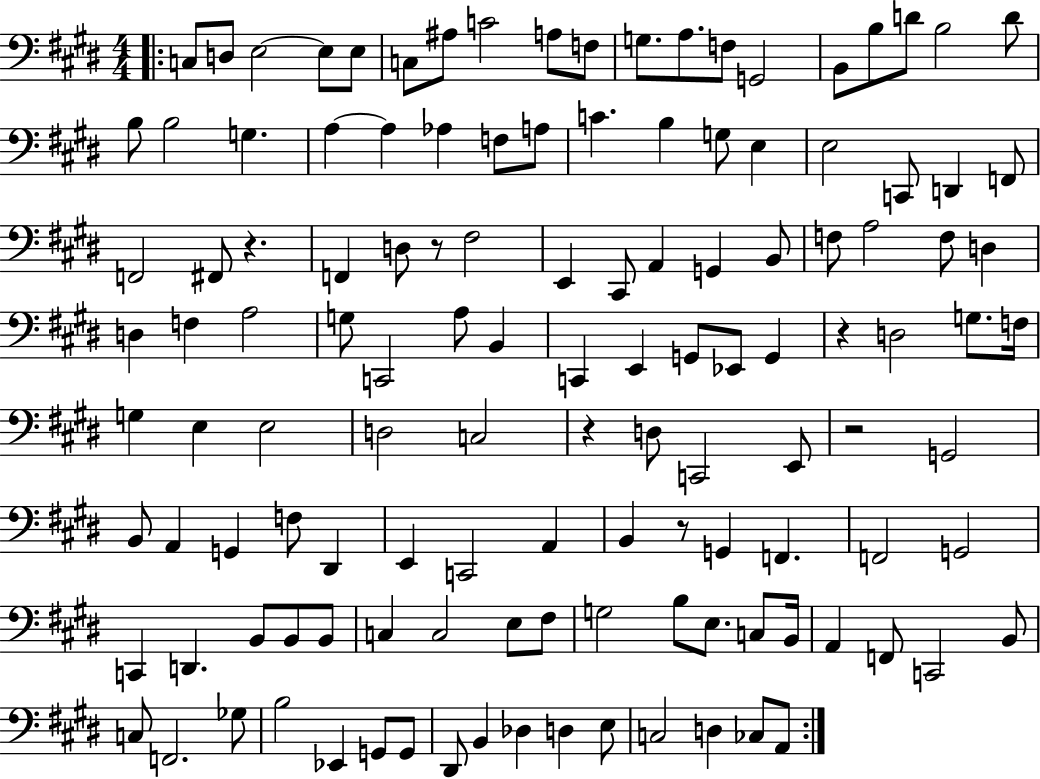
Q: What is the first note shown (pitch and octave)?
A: C3